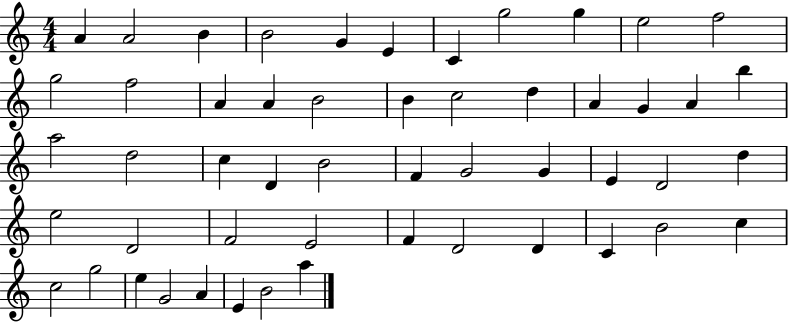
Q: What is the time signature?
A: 4/4